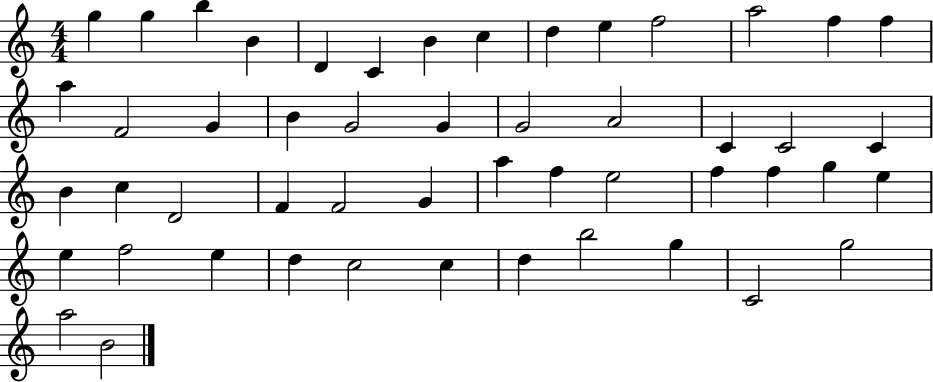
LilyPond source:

{
  \clef treble
  \numericTimeSignature
  \time 4/4
  \key c \major
  g''4 g''4 b''4 b'4 | d'4 c'4 b'4 c''4 | d''4 e''4 f''2 | a''2 f''4 f''4 | \break a''4 f'2 g'4 | b'4 g'2 g'4 | g'2 a'2 | c'4 c'2 c'4 | \break b'4 c''4 d'2 | f'4 f'2 g'4 | a''4 f''4 e''2 | f''4 f''4 g''4 e''4 | \break e''4 f''2 e''4 | d''4 c''2 c''4 | d''4 b''2 g''4 | c'2 g''2 | \break a''2 b'2 | \bar "|."
}